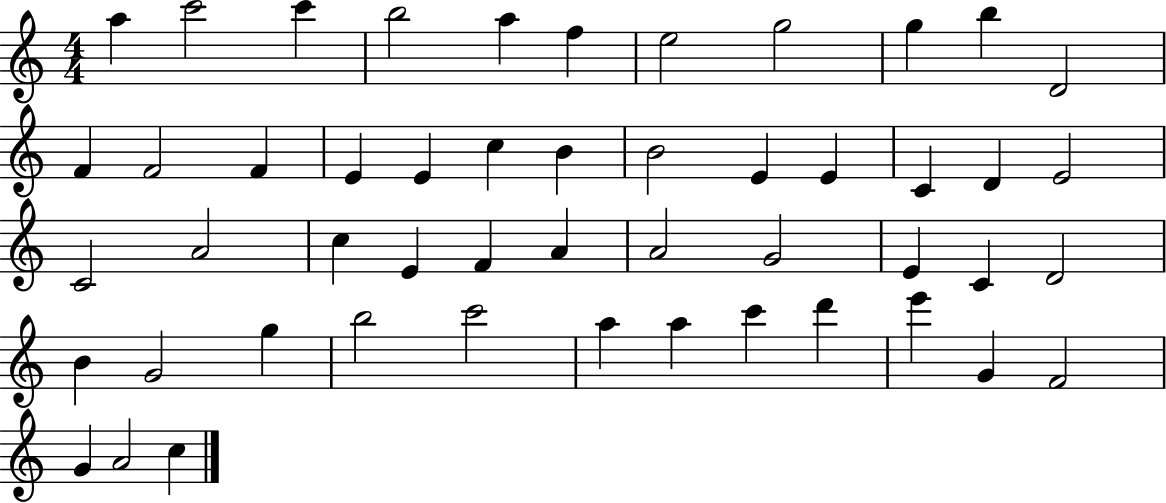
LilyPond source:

{
  \clef treble
  \numericTimeSignature
  \time 4/4
  \key c \major
  a''4 c'''2 c'''4 | b''2 a''4 f''4 | e''2 g''2 | g''4 b''4 d'2 | \break f'4 f'2 f'4 | e'4 e'4 c''4 b'4 | b'2 e'4 e'4 | c'4 d'4 e'2 | \break c'2 a'2 | c''4 e'4 f'4 a'4 | a'2 g'2 | e'4 c'4 d'2 | \break b'4 g'2 g''4 | b''2 c'''2 | a''4 a''4 c'''4 d'''4 | e'''4 g'4 f'2 | \break g'4 a'2 c''4 | \bar "|."
}